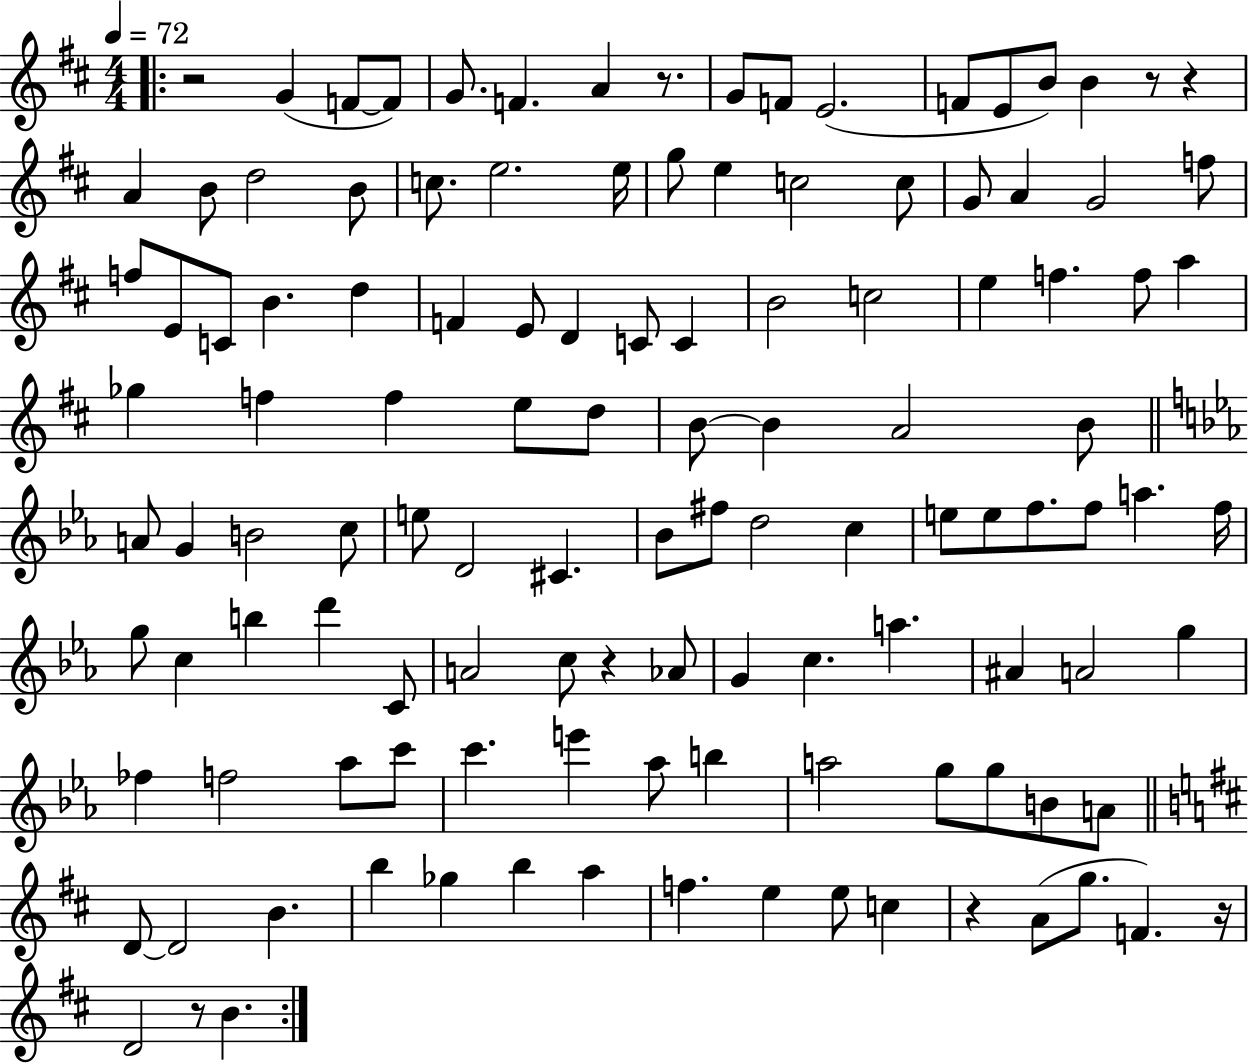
{
  \clef treble
  \numericTimeSignature
  \time 4/4
  \key d \major
  \tempo 4 = 72
  \repeat volta 2 { \bar ".|:" r2 g'4( f'8~ f'8) | g'8. f'4. a'4 r8. | g'8 f'8 e'2.( | f'8 e'8 b'8) b'4 r8 r4 | \break a'4 b'8 d''2 b'8 | c''8. e''2. e''16 | g''8 e''4 c''2 c''8 | g'8 a'4 g'2 f''8 | \break f''8 e'8 c'8 b'4. d''4 | f'4 e'8 d'4 c'8 c'4 | b'2 c''2 | e''4 f''4. f''8 a''4 | \break ges''4 f''4 f''4 e''8 d''8 | b'8~ b'4 a'2 b'8 | \bar "||" \break \key ees \major a'8 g'4 b'2 c''8 | e''8 d'2 cis'4. | bes'8 fis''8 d''2 c''4 | e''8 e''8 f''8. f''8 a''4. f''16 | \break g''8 c''4 b''4 d'''4 c'8 | a'2 c''8 r4 aes'8 | g'4 c''4. a''4. | ais'4 a'2 g''4 | \break fes''4 f''2 aes''8 c'''8 | c'''4. e'''4 aes''8 b''4 | a''2 g''8 g''8 b'8 a'8 | \bar "||" \break \key d \major d'8~ d'2 b'4. | b''4 ges''4 b''4 a''4 | f''4. e''4 e''8 c''4 | r4 a'8( g''8. f'4.) r16 | \break d'2 r8 b'4. | }
}